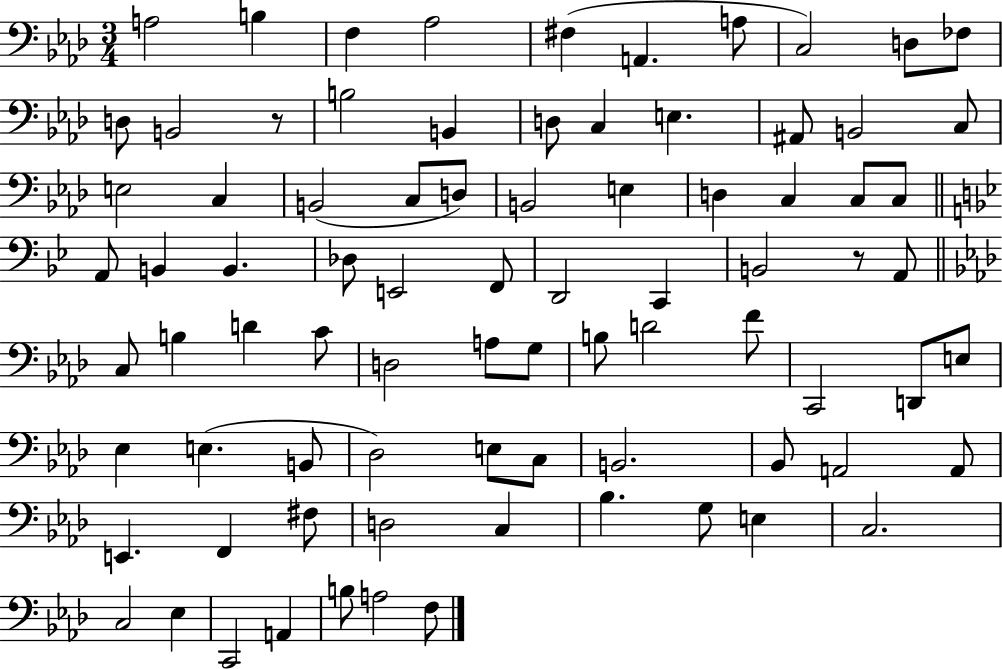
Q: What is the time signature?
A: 3/4